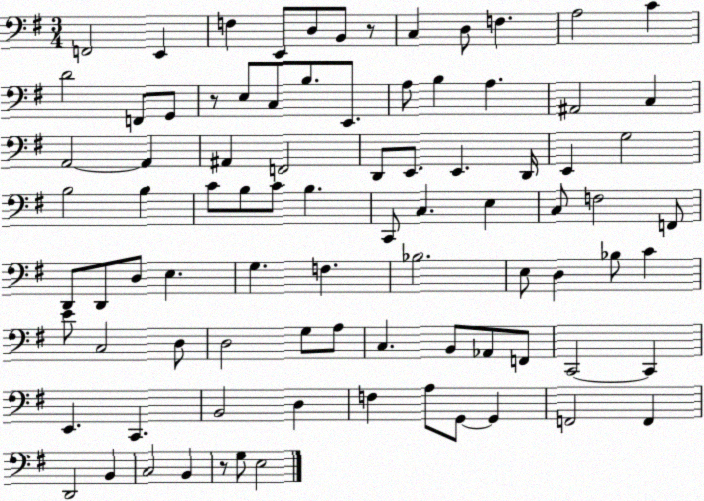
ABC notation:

X:1
T:
M:3/4
L:1/8
K:G clef=bass
=F,,4 E,,2 | =F,2 E,, D, B,, z | C,2 D, =F,3 | A,4 C2 |
D4 =F,, G,, | z E, C, B,3/2 E,,3/2 | A, B,2 A,3 | ^A,,4 C,2 |
A,,4- A,,2 | ^A,,2 =F,,4 | D,, E,,3/2 E,,3 D,,/2 | E,,2 G,4 |
B,4 B,2 | C B, C B,3 | C,, C,3 E,2 | C, =F,4 =F,, |
D,, D,, D, E,3 | G,3 =F,3 | _B,6 | E, D,2 _B, C2 |
E C,4 D, | D,4 G, A, | C,3 B,, _A,, =F,, | C,,4- C,,2 |
E,,3 C,,3 | B,,4 D,2 | =F,2 A, G,,- G,,2 | =F,,4 =F,,2 |
D,,4 B,,2 | C,4 B,,2 | z G, E,4 |]